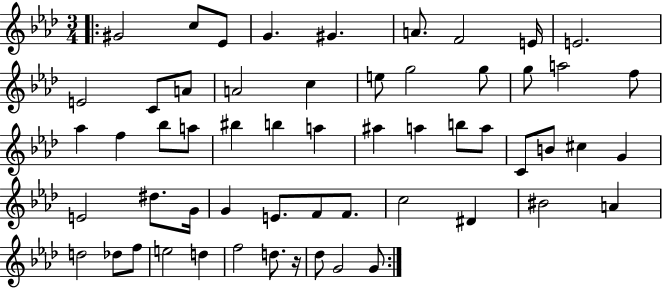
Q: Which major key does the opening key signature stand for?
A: Ab major